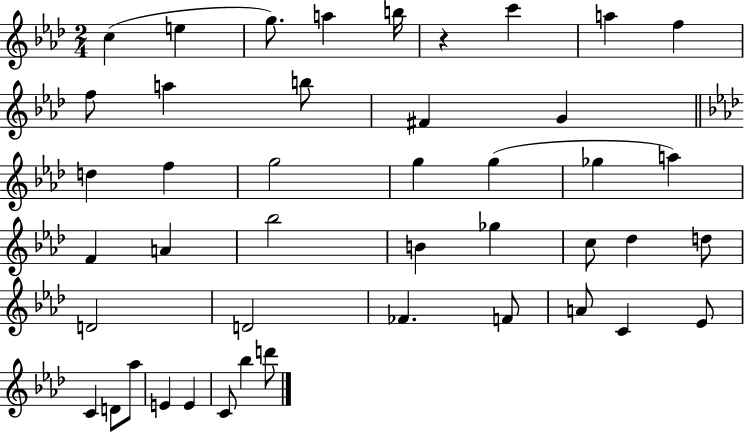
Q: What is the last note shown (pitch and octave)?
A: D6